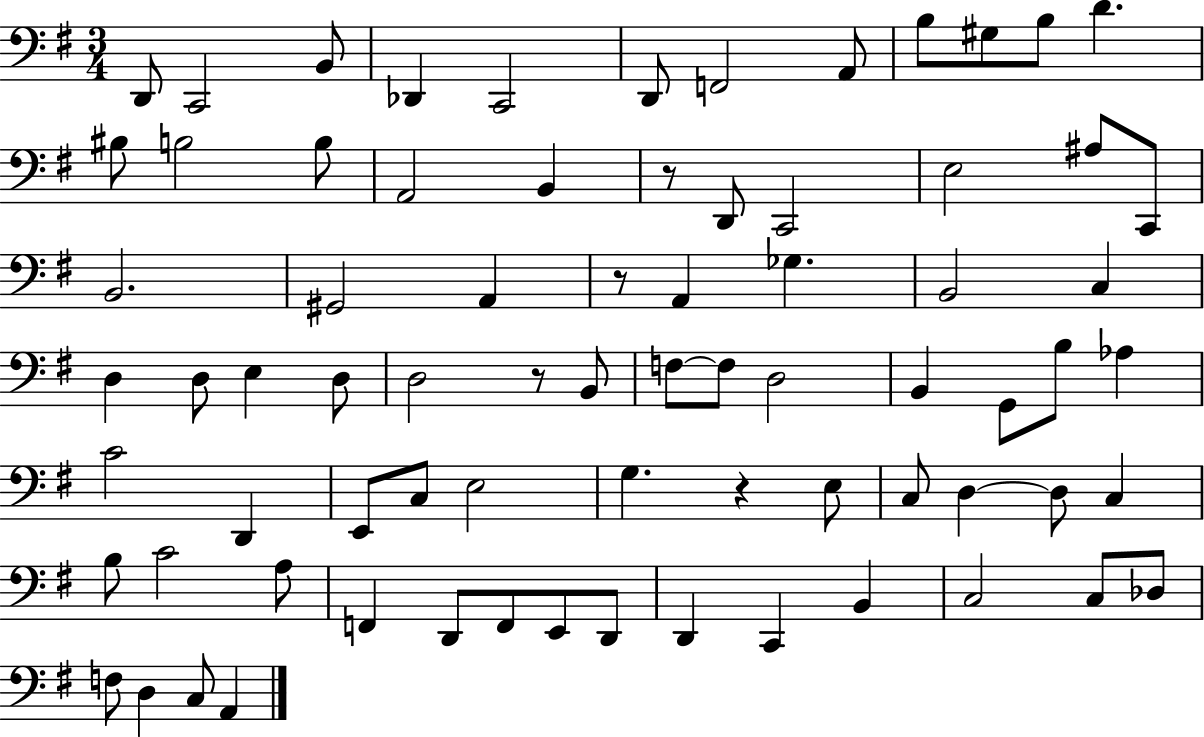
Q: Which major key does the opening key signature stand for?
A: G major